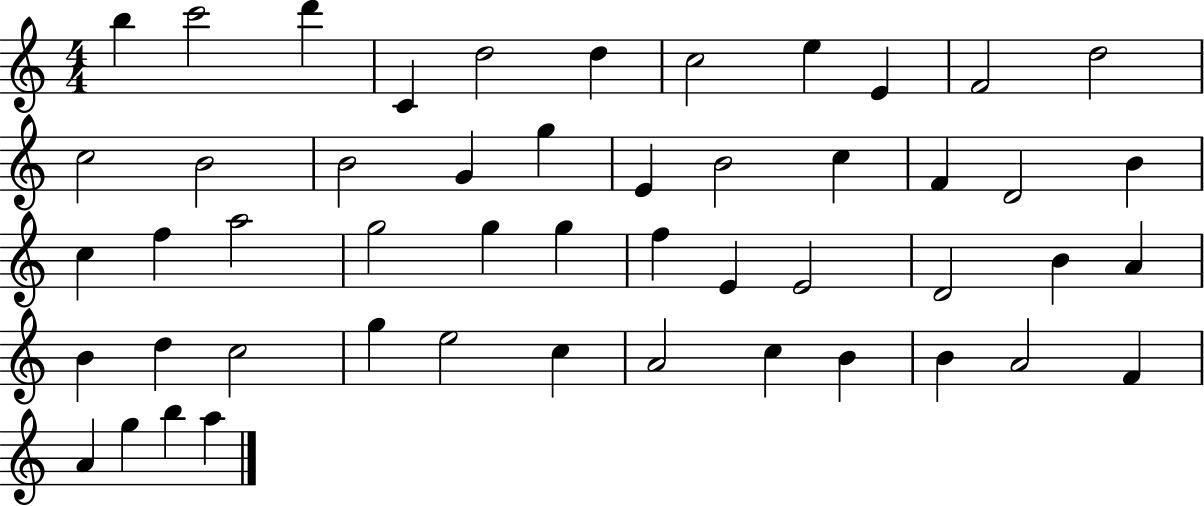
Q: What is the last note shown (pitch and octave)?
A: A5